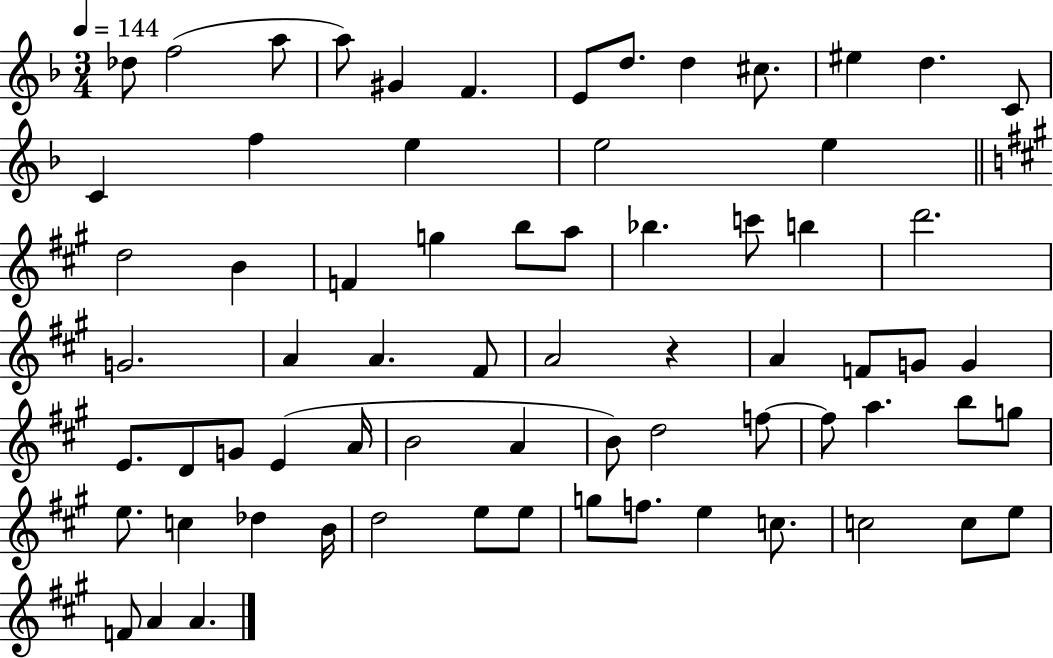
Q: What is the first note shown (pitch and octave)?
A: Db5